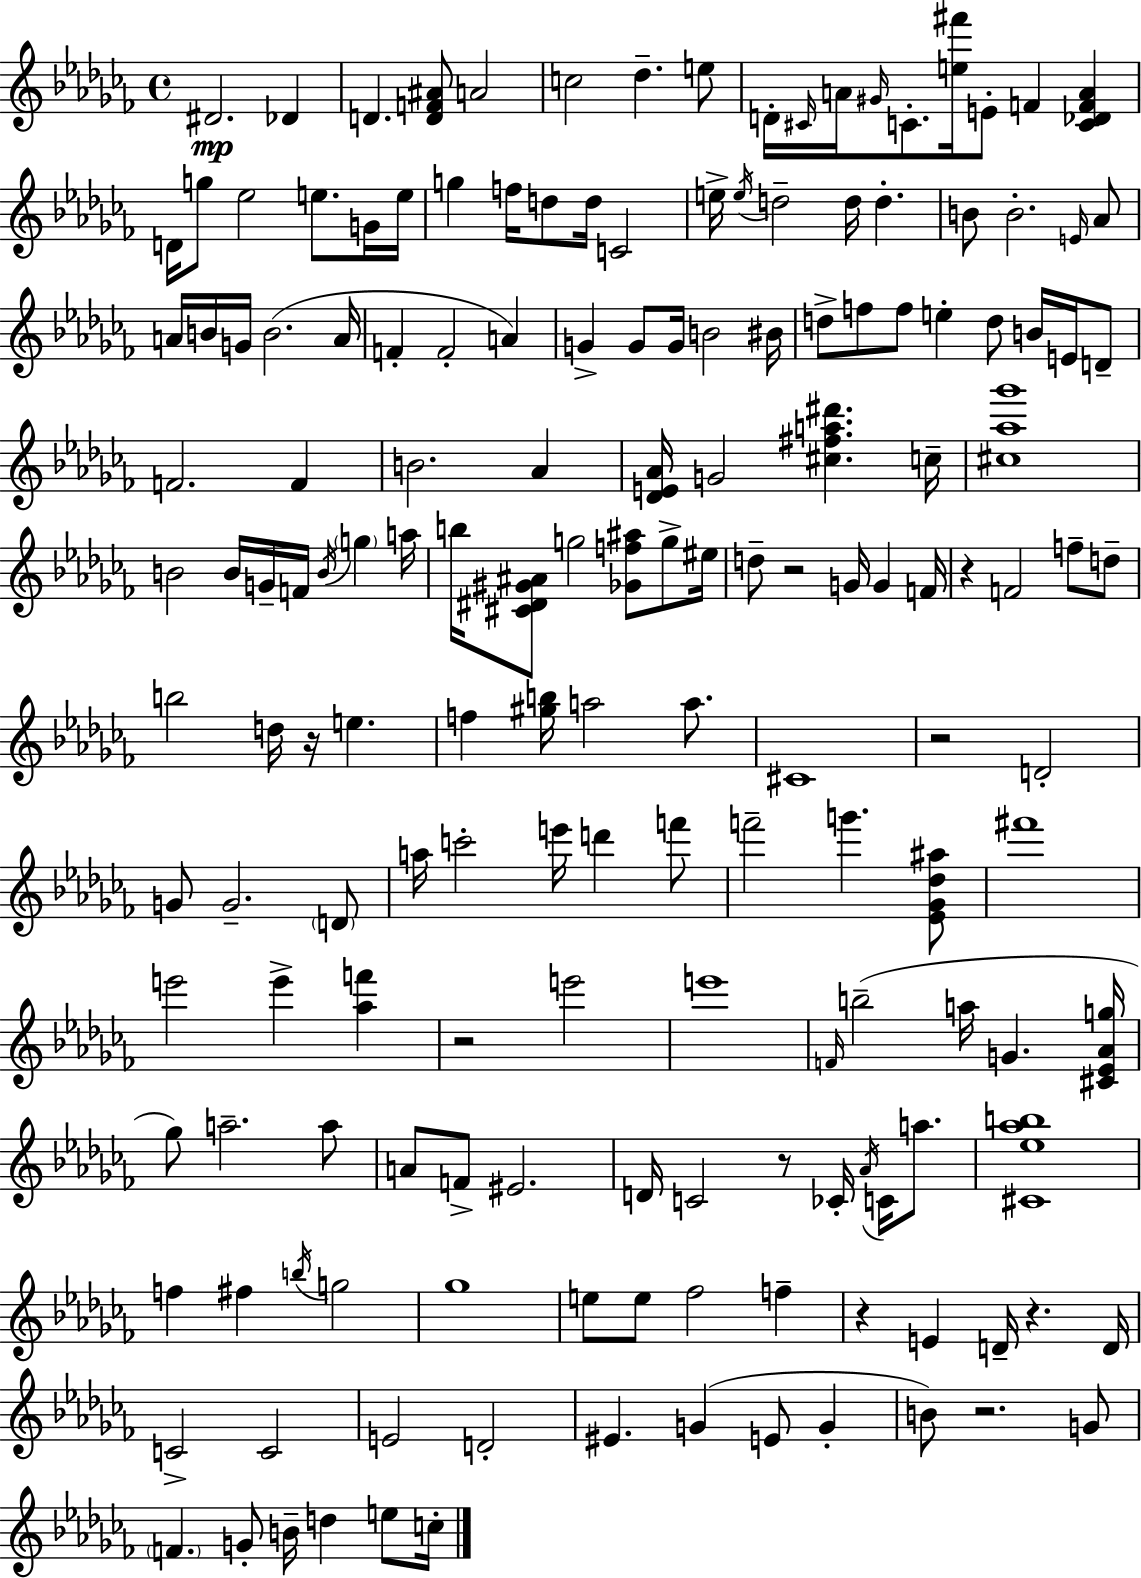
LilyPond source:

{
  \clef treble
  \time 4/4
  \defaultTimeSignature
  \key aes \minor
  dis'2.\mp des'4 | d'4. <d' f' ais'>8 a'2 | c''2 des''4.-- e''8 | d'16-. \grace { cis'16 } a'16 \grace { gis'16 } c'8.-. <e'' fis'''>16 e'8-. f'4 <c' des' f' a'>4 | \break d'16 g''8 ees''2 e''8. g'16 e''16 | g''4 f''16 d''8 d''16 c'2 | e''16-> \acciaccatura { e''16 } d''2-- d''16 d''4.-. | b'8 b'2.-. \grace { e'16 } aes'8 | \break a'16 b'16 g'16 b'2.( a'16 | f'4-. f'2-. a'4) | g'4-> g'8 g'16 b'2 bis'16 | d''8-> f''8 f''8 e''4-. d''8 b'16 e'16 d'8-- | \break f'2. f'4 | b'2. aes'4 | <des' e' aes'>16 g'2 <cis'' fis'' a'' dis'''>4. c''16-- | <cis'' aes'' ges'''>1 | \break b'2 b'16 g'16-- f'16 \acciaccatura { b'16 } \parenthesize g''4 a''16 | b''16 <cis' dis' gis' ais'>8 g''2 <ges' f'' ais''>8 g''8-> eis''16 | d''8-- r2 g'16 g'4 f'16 | r4 f'2 f''8-- d''8-- | \break b''2 d''16 r16 e''4. | f''4 <gis'' b''>16 a''2 a''8. | cis'1 | r2 d'2-. | \break g'8 g'2.-- \parenthesize d'8 | a''16 c'''2-. e'''16 d'''4 f'''8 | f'''2-- g'''4. <ees' ges' des'' ais''>8 | fis'''1 | \break e'''2 e'''4-> <aes'' f'''>4 | r2 e'''2 | e'''1 | \grace { f'16 } b''2--( a''16 g'4. <cis' ees' aes' g''>16 | \break ges''8) a''2.-- a''8 | a'8 f'8-> eis'2. | d'16 c'2 r8 ces'16-. \acciaccatura { aes'16 } c'16 a''8. | <cis' ees'' aes'' b''>1 | \break f''4 fis''4 \acciaccatura { b''16 } g''2 | ges''1 | e''8 e''8 fes''2 f''4-- | r4 e'4 d'16-- r4. d'16 | \break c'2-> c'2 | e'2 d'2-. | eis'4. g'4( e'8 g'4-. | b'8) r2. g'8 | \break \parenthesize f'4. g'8-. b'16-- d''4 e''8 c''16-. | \bar "|."
}